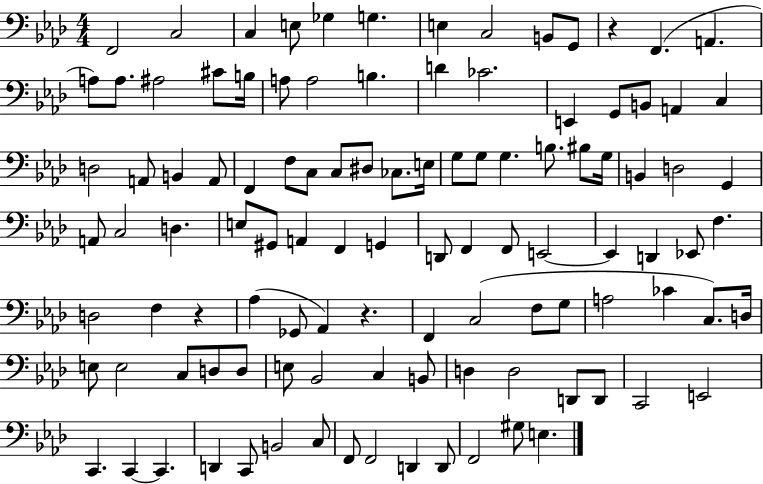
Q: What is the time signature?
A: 4/4